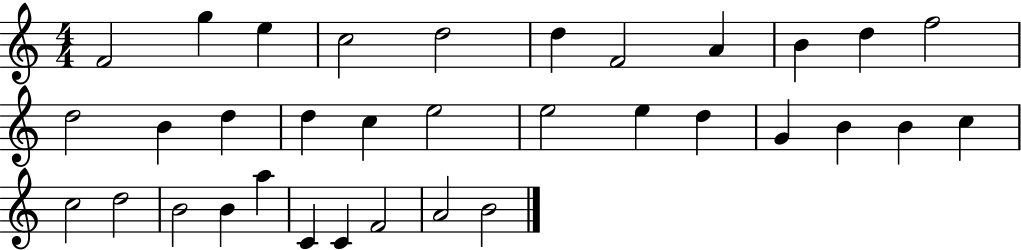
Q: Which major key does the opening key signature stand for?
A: C major